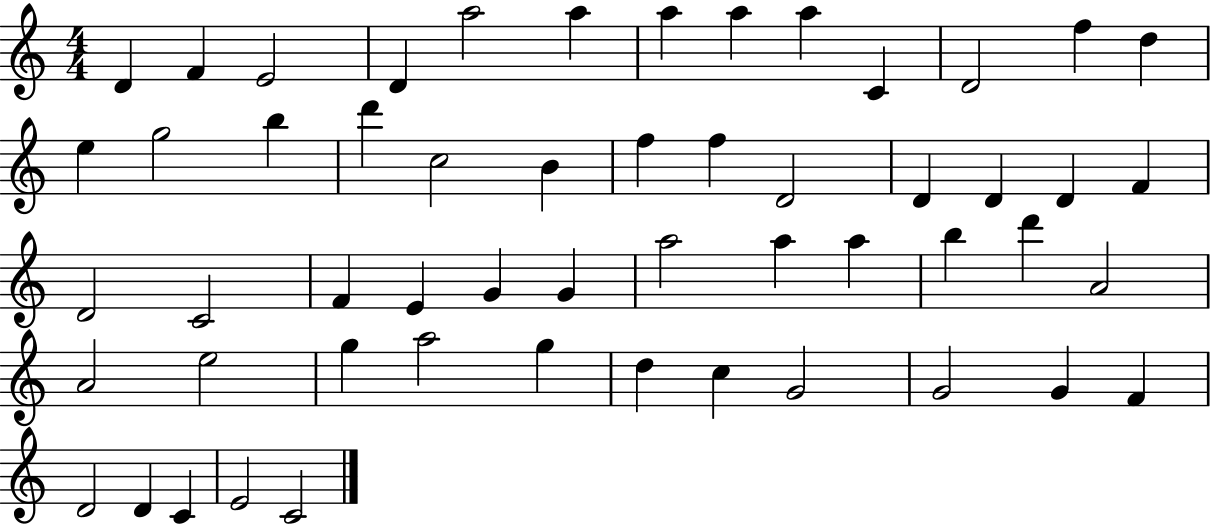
{
  \clef treble
  \numericTimeSignature
  \time 4/4
  \key c \major
  d'4 f'4 e'2 | d'4 a''2 a''4 | a''4 a''4 a''4 c'4 | d'2 f''4 d''4 | \break e''4 g''2 b''4 | d'''4 c''2 b'4 | f''4 f''4 d'2 | d'4 d'4 d'4 f'4 | \break d'2 c'2 | f'4 e'4 g'4 g'4 | a''2 a''4 a''4 | b''4 d'''4 a'2 | \break a'2 e''2 | g''4 a''2 g''4 | d''4 c''4 g'2 | g'2 g'4 f'4 | \break d'2 d'4 c'4 | e'2 c'2 | \bar "|."
}